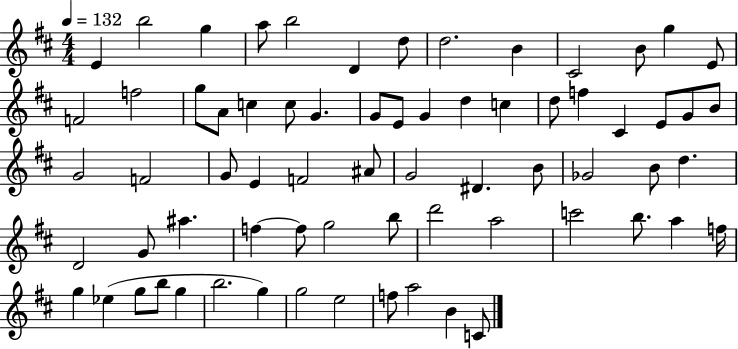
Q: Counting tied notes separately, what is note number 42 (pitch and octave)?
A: B4